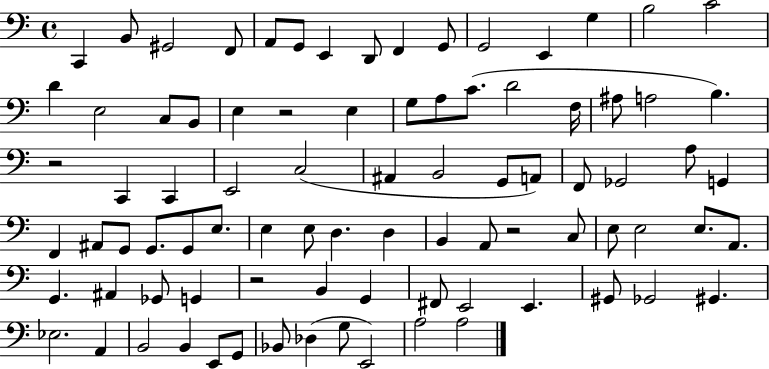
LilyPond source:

{
  \clef bass
  \time 4/4
  \defaultTimeSignature
  \key c \major
  c,4 b,8 gis,2 f,8 | a,8 g,8 e,4 d,8 f,4 g,8 | g,2 e,4 g4 | b2 c'2 | \break d'4 e2 c8 b,8 | e4 r2 e4 | g8 a8 c'8.( d'2 f16 | ais8 a2 b4.) | \break r2 c,4 c,4 | e,2 c2( | ais,4 b,2 g,8 a,8) | f,8 ges,2 a8 g,4 | \break f,4 ais,8 g,8 g,8. g,8 e8. | e4 e8 d4. d4 | b,4 a,8 r2 c8 | e8 e2 e8. a,8. | \break g,4. ais,4 ges,8 g,4 | r2 b,4 g,4 | fis,8 e,2 e,4. | gis,8 ges,2 gis,4. | \break ees2. a,4 | b,2 b,4 e,8 g,8 | bes,8 des4( g8 e,2) | a2 a2 | \break \bar "|."
}